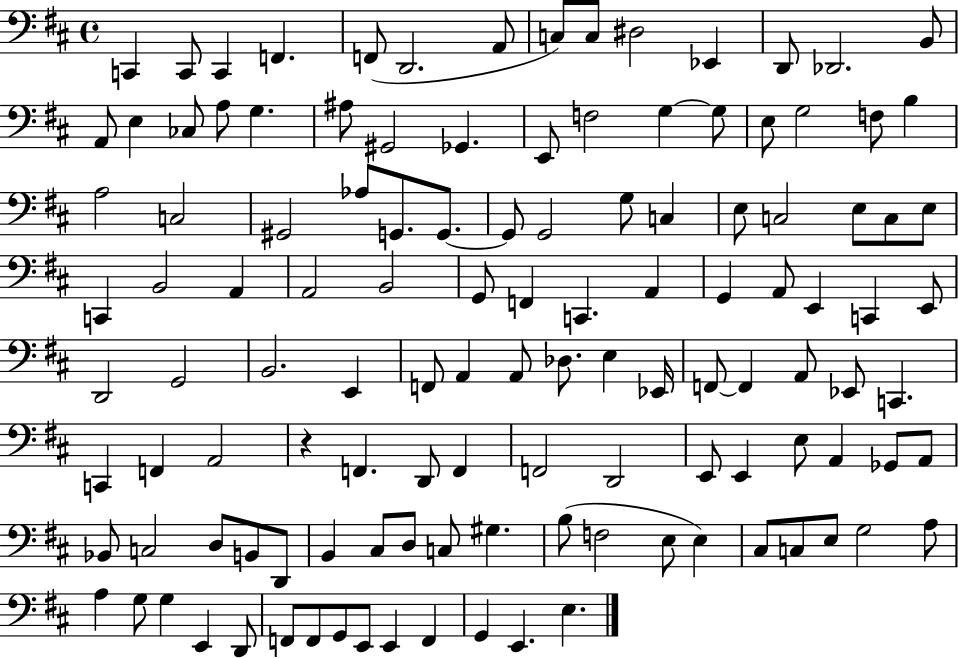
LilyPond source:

{
  \clef bass
  \time 4/4
  \defaultTimeSignature
  \key d \major
  c,4 c,8 c,4 f,4. | f,8( d,2. a,8 | c8) c8 dis2 ees,4 | d,8 des,2. b,8 | \break a,8 e4 ces8 a8 g4. | ais8 gis,2 ges,4. | e,8 f2 g4~ g8 | e8 g2 f8 b4 | \break a2 c2 | gis,2 aes8 g,8. g,8.~ | g,8 g,2 g8 c4 | e8 c2 e8 c8 e8 | \break c,4 b,2 a,4 | a,2 b,2 | g,8 f,4 c,4. a,4 | g,4 a,8 e,4 c,4 e,8 | \break d,2 g,2 | b,2. e,4 | f,8 a,4 a,8 des8. e4 ees,16 | f,8~ f,4 a,8 ees,8 c,4. | \break c,4 f,4 a,2 | r4 f,4. d,8 f,4 | f,2 d,2 | e,8 e,4 e8 a,4 ges,8 a,8 | \break bes,8 c2 d8 b,8 d,8 | b,4 cis8 d8 c8 gis4. | b8( f2 e8 e4) | cis8 c8 e8 g2 a8 | \break a4 g8 g4 e,4 d,8 | f,8 f,8 g,8 e,8 e,4 f,4 | g,4 e,4. e4. | \bar "|."
}